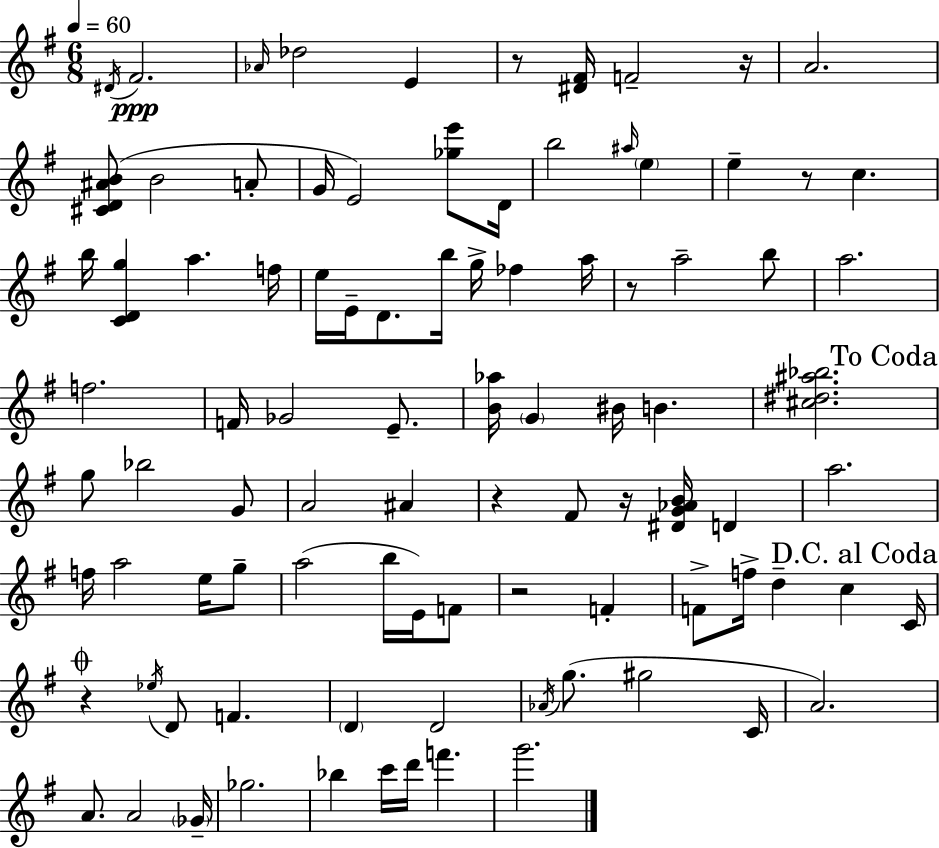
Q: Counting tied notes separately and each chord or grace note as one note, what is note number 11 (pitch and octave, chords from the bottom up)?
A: A4